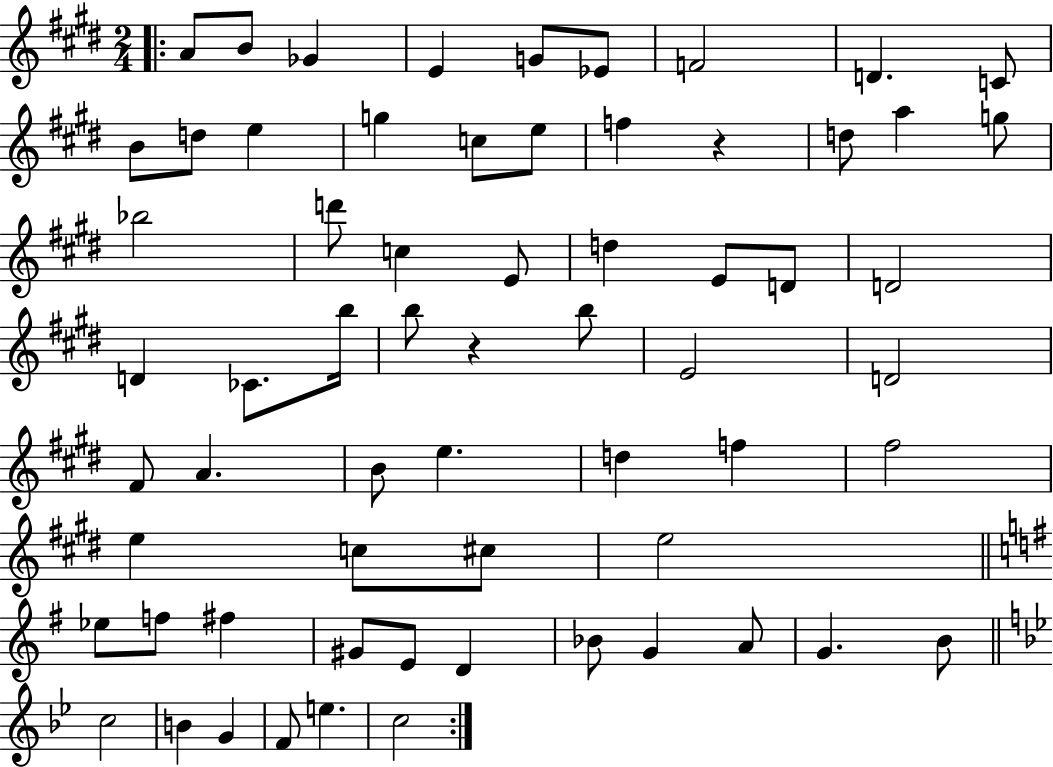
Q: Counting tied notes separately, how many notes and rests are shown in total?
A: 64